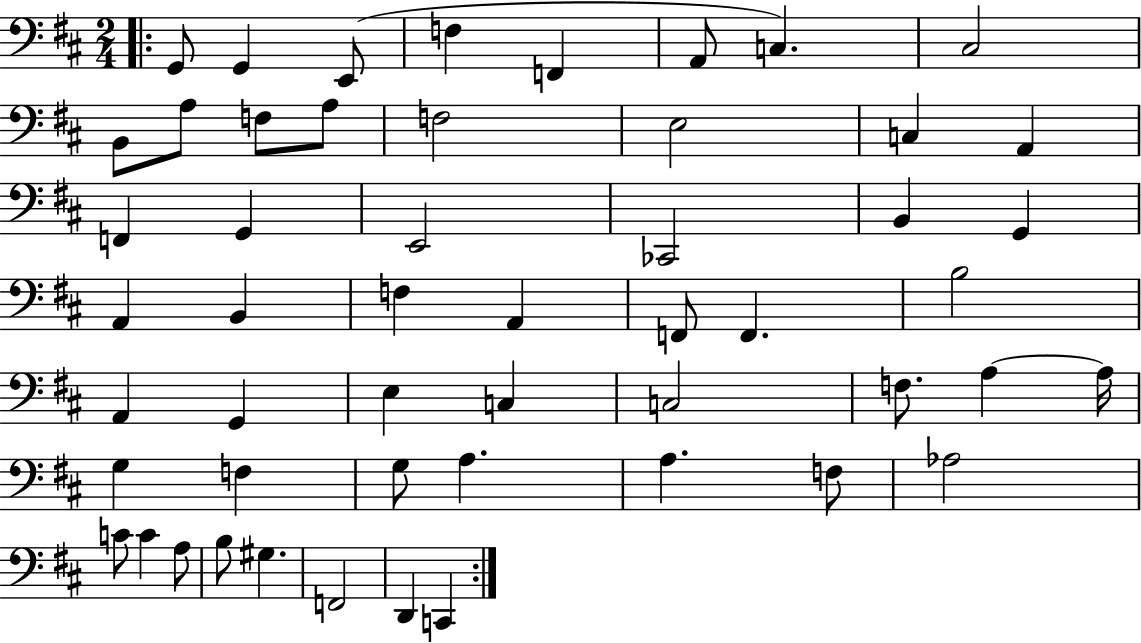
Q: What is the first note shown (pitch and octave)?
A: G2